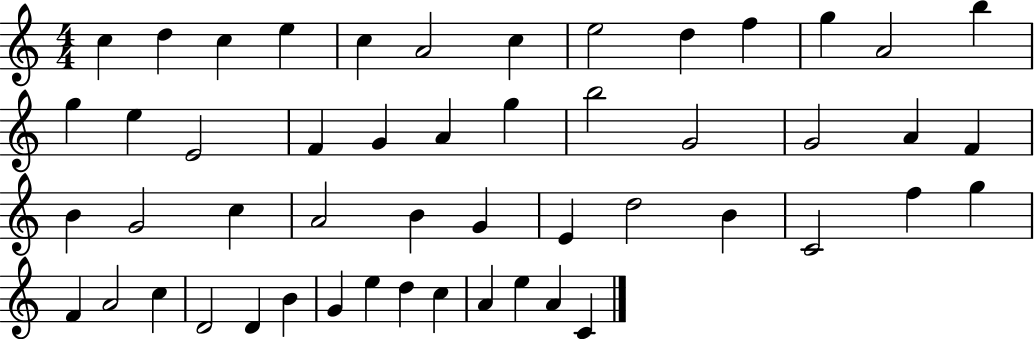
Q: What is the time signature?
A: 4/4